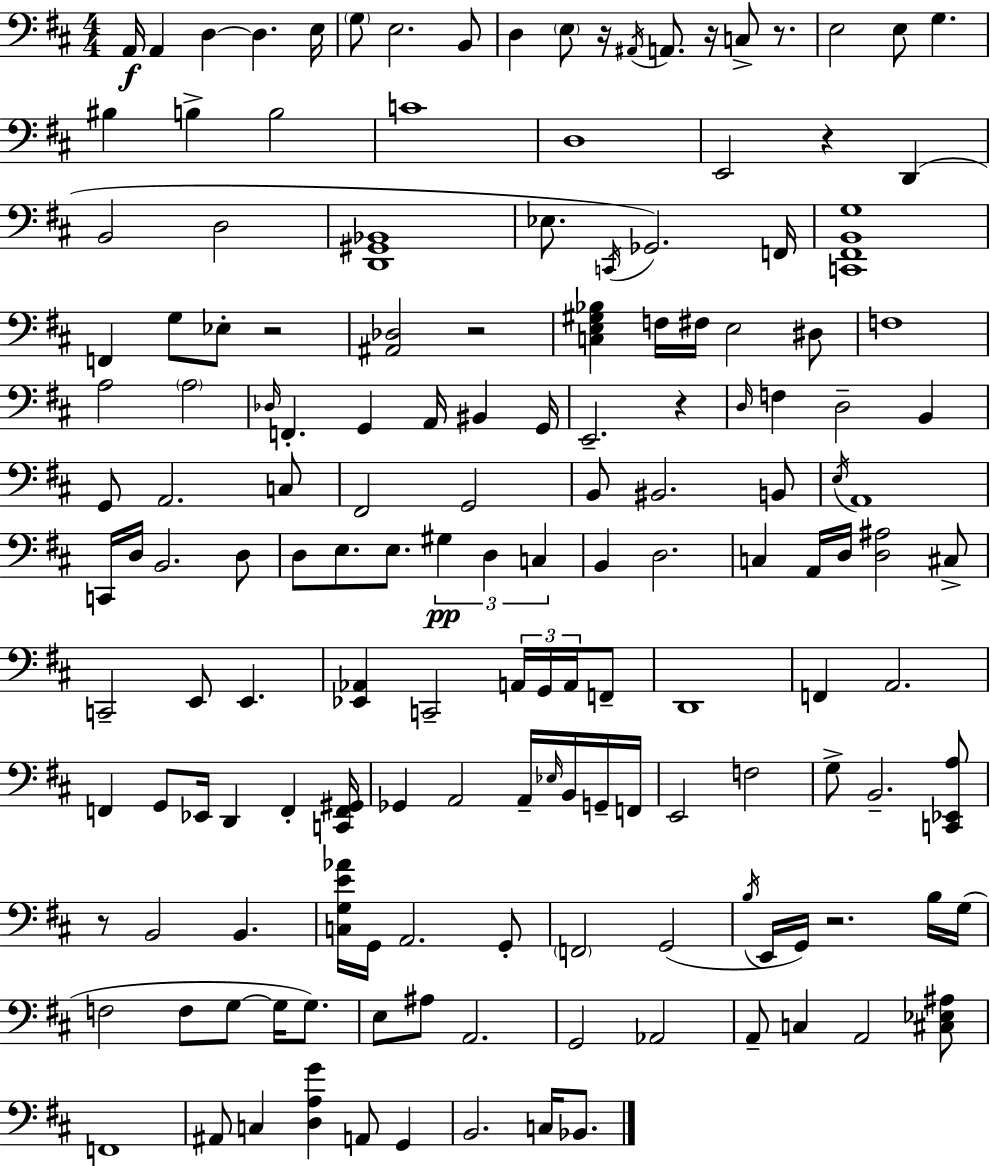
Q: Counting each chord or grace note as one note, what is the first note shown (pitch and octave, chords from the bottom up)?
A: A2